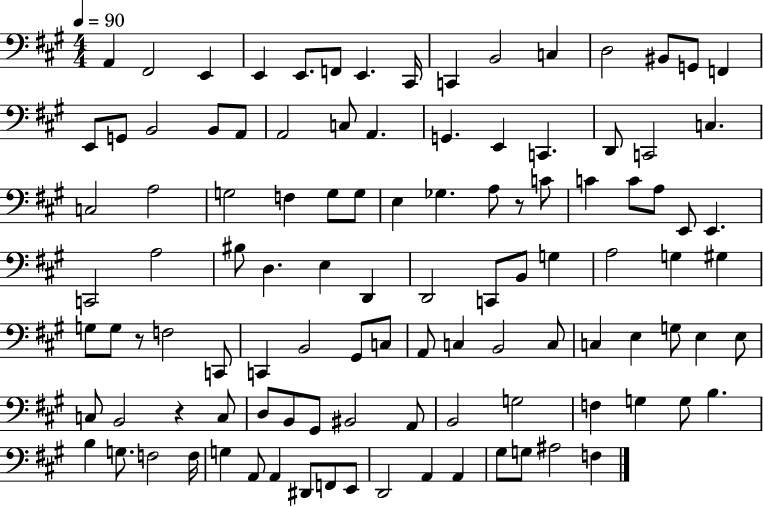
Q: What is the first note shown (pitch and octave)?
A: A2